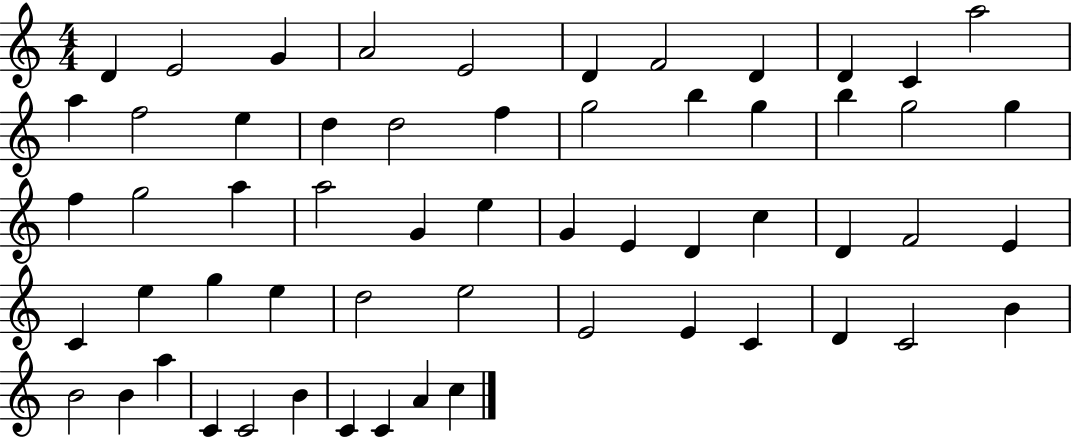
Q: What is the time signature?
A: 4/4